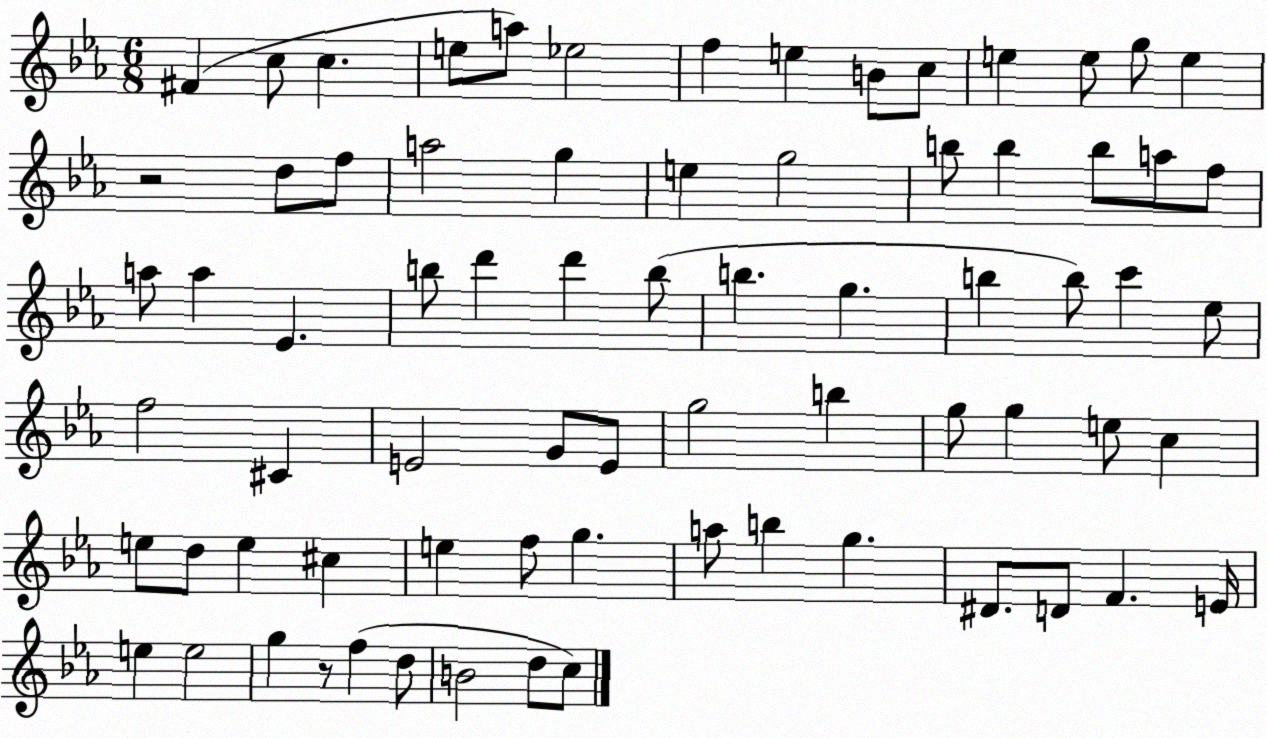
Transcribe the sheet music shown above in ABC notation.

X:1
T:
M:6/8
L:1/8
K:Eb
(^F2 c c3 | =e =a) _e4 | f2 =e2 =B c | =e2 =e g =e2 |
z4 d f | =a4 g2 | =e2 g4 | =b =b2 =b =a f |
=a =a2 E3 | =b d'2 d'2 (=b | =b3 g3 | =b2 =b) c'2 e |
f4 ^C2 | =E4 G =E | g4 =b2 | g g2 =e c2 |
=e d =e2 ^c2 | =e2 f g3 | =a =b2 g3 | ^D3/2 =D F3 =E/2 |
=e2 =e4 | g2 z (f2 d | =B4 d c) |]